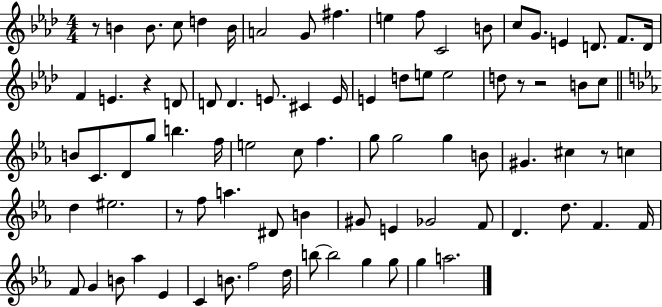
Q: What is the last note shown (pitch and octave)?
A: A5